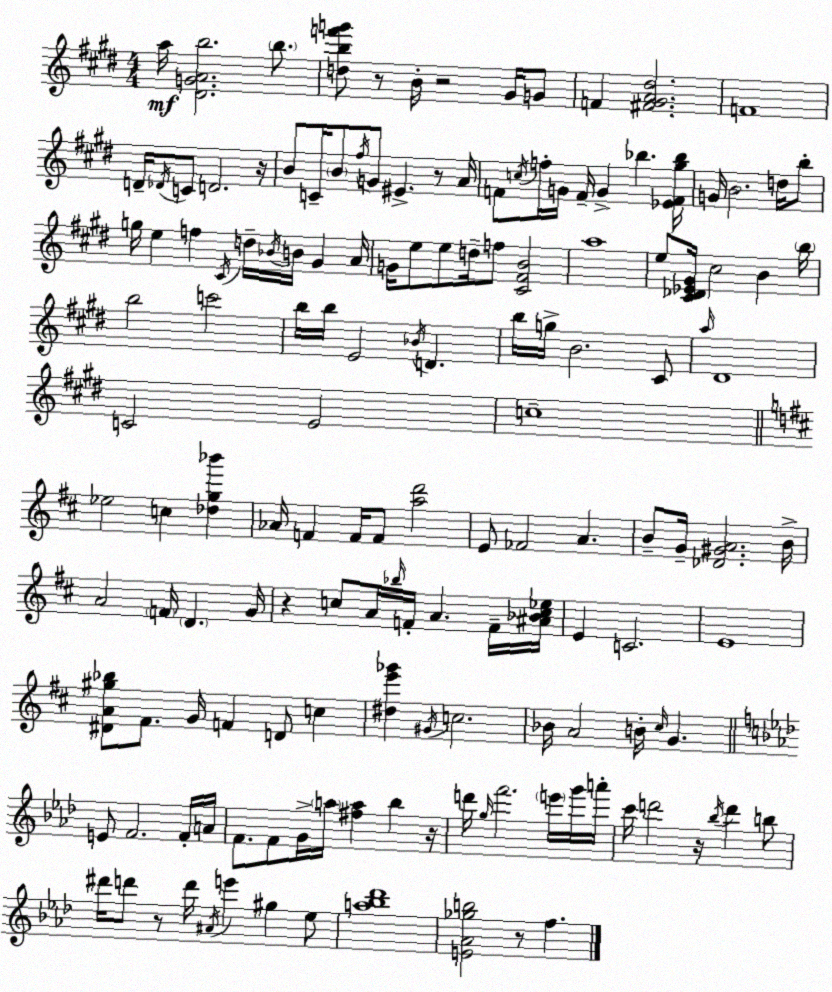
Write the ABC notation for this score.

X:1
T:
M:4/4
L:1/8
K:E
!mf!a/2 [D=GAb]6 b3/2 | [=db=f'=g'] z .B/2 z4 ^G/2 =G | =F2 [^FGAd]6 | =F8 |
!tenuto!=D/2 {/_D/2} =C =D6 z/2 | B !tenuto!=C/2 B {/f/2} =G !accent!^E3 z A/2 | =F {/=c/2} .=f/2 =G/2 !tenuto!=F/2 !accent!=G2 _b3 [_E=F^g_b]/2 | =G/2 B6 =d/2 .b |
=g/2 e2 =f2 {/C/2} !tenuto!=d/2 {/_B/2} =B/2 ^G2 A/2 | =G/2 e e !tenuto!=d/2 =f [C^FB]4 | a8 | e [C_D_EG]/2 c4 B2 b/2 |
b4 =c'4 | b/2 b/2 E4 {/_B/2} =D3 | b/2 !accent!=g/2 B6 C | {a/2} D8 |
=C4 E4 | !tenuto!=c8 ||
K:D
_e4 =c2 [_dg_b']2 | _A/2 =F2 =F/2 =F [=ad']4 | E _F4 A3 | !tenuto!B !tenuto!G/2 [_D^GA]6 !accent!B/2 |
A4 =F/2 D3 G/2 | z2 =c A/2 {_b/2} .=F/2 A3 !tenuto!=F/2 [^A_B=c_e]/2 | E2 =C6 | E8 |
[^DA^g_b] F3/2 =G/2 =F2 =D =c2 | [^de'_g']2 {/^G/2} =c6 | _B/2 A4 .=B/2 {c/2} G3 ||
K:Ab
=E F6 .F/2 =A/2 | F3/2 F !accent!G/2 =a/2 [^f=a]2 b2 z/2 | =d'/2 {g/2} f'6 =e'/2 g'/2 .=a'/2 | c'/2 =d'4 z/2 {/b/2} =d'2 =b |
^d'/2 =d' z =d'/2 {/^A/2} =e'2 ^g2 _e | [=abd']8 | [=EA_g=b]4 z f3 |]